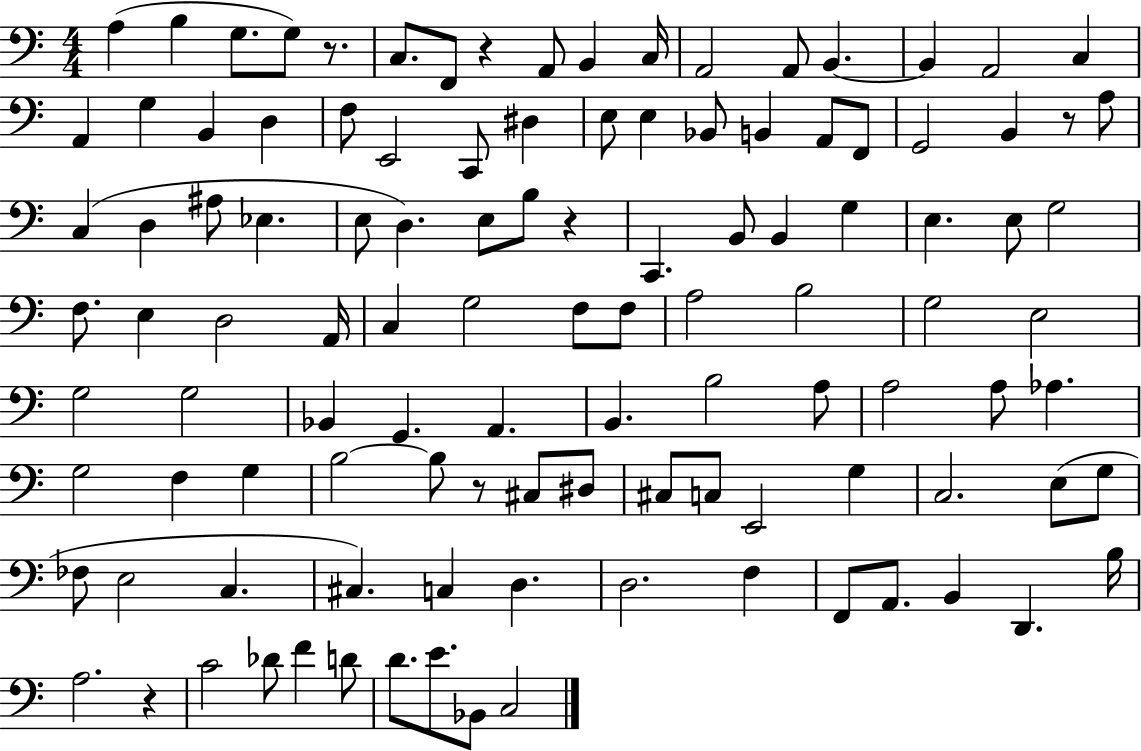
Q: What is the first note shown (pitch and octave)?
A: A3